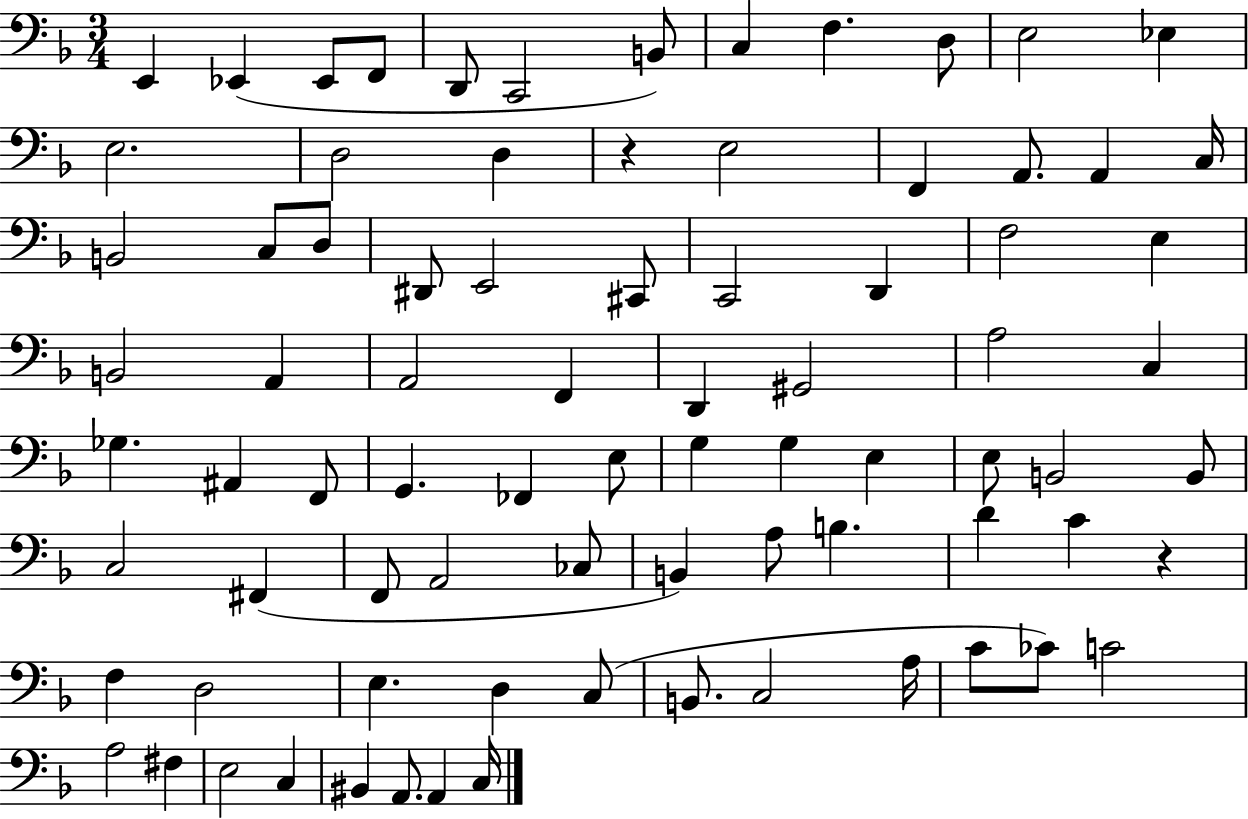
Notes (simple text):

E2/q Eb2/q Eb2/e F2/e D2/e C2/h B2/e C3/q F3/q. D3/e E3/h Eb3/q E3/h. D3/h D3/q R/q E3/h F2/q A2/e. A2/q C3/s B2/h C3/e D3/e D#2/e E2/h C#2/e C2/h D2/q F3/h E3/q B2/h A2/q A2/h F2/q D2/q G#2/h A3/h C3/q Gb3/q. A#2/q F2/e G2/q. Fb2/q E3/e G3/q G3/q E3/q E3/e B2/h B2/e C3/h F#2/q F2/e A2/h Cb3/e B2/q A3/e B3/q. D4/q C4/q R/q F3/q D3/h E3/q. D3/q C3/e B2/e. C3/h A3/s C4/e Cb4/e C4/h A3/h F#3/q E3/h C3/q B#2/q A2/e. A2/q C3/s